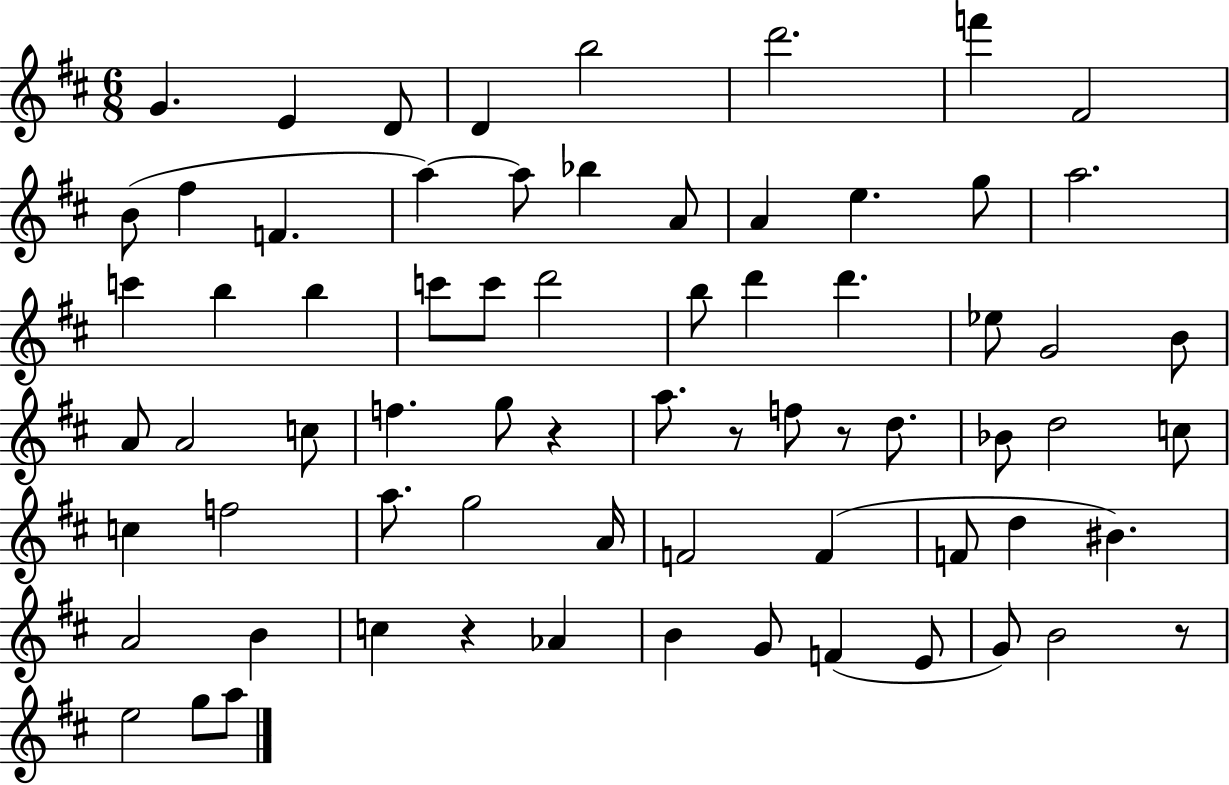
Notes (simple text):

G4/q. E4/q D4/e D4/q B5/h D6/h. F6/q F#4/h B4/e F#5/q F4/q. A5/q A5/e Bb5/q A4/e A4/q E5/q. G5/e A5/h. C6/q B5/q B5/q C6/e C6/e D6/h B5/e D6/q D6/q. Eb5/e G4/h B4/e A4/e A4/h C5/e F5/q. G5/e R/q A5/e. R/e F5/e R/e D5/e. Bb4/e D5/h C5/e C5/q F5/h A5/e. G5/h A4/s F4/h F4/q F4/e D5/q B#4/q. A4/h B4/q C5/q R/q Ab4/q B4/q G4/e F4/q E4/e G4/e B4/h R/e E5/h G5/e A5/e